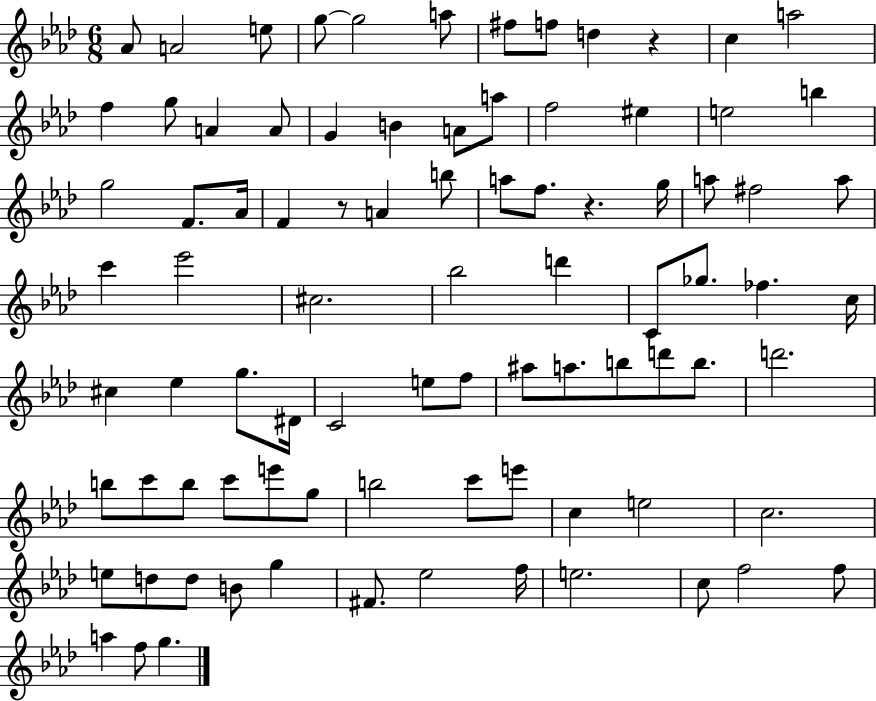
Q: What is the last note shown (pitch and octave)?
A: G5